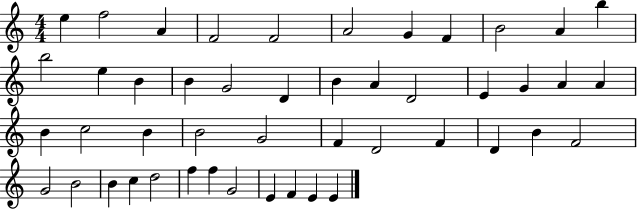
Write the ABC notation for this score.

X:1
T:
M:4/4
L:1/8
K:C
e2 f4 A2 | F4 F4 | A4 G2 F2 | B4 A2 b2 |
b4 e2 B2 | B2 G4 D2 | B2 A2 D4 | E2 G2 A2 A2 |
B2 c4 B2 | B4 G4 | F2 D4 F2 | D2 B2 F4 |
G4 B4 | B2 c2 d4 | f2 f2 G4 | E2 F2 E2 E2 |]